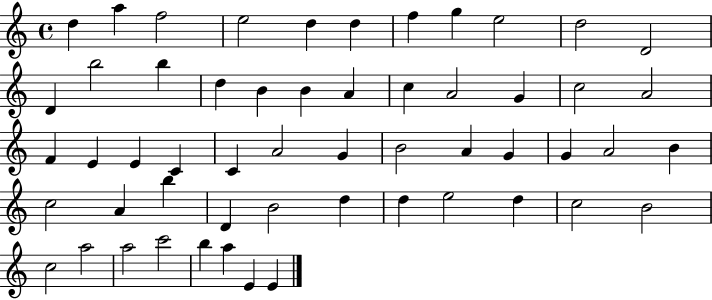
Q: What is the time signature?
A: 4/4